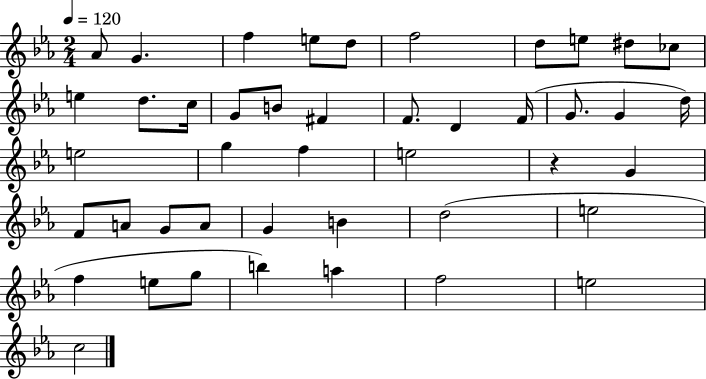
Ab4/e G4/q. F5/q E5/e D5/e F5/h D5/e E5/e D#5/e Cb5/e E5/q D5/e. C5/s G4/e B4/e F#4/q F4/e. D4/q F4/s G4/e. G4/q D5/s E5/h G5/q F5/q E5/h R/q G4/q F4/e A4/e G4/e A4/e G4/q B4/q D5/h E5/h F5/q E5/e G5/e B5/q A5/q F5/h E5/h C5/h